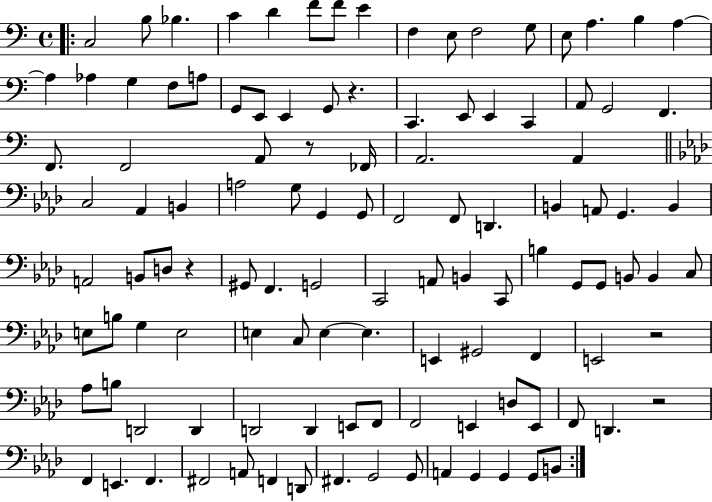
C3/h B3/e Bb3/q. C4/q D4/q F4/e F4/e E4/q F3/q E3/e F3/h G3/e E3/e A3/q. B3/q A3/q A3/q Ab3/q G3/q F3/e A3/e G2/e E2/e E2/q G2/e R/q. C2/q. E2/e E2/q C2/q A2/e G2/h F2/q. F2/e. F2/h A2/e R/e Fb2/s A2/h. A2/q C3/h Ab2/q B2/q A3/h G3/e G2/q G2/e F2/h F2/e D2/q. B2/q A2/e G2/q. B2/q A2/h B2/e D3/e R/q G#2/e F2/q. G2/h C2/h A2/e B2/q C2/e B3/q G2/e G2/e B2/e B2/q C3/e E3/e B3/e G3/q E3/h E3/q C3/e E3/q E3/q. E2/q G#2/h F2/q E2/h R/h Ab3/e B3/e D2/h D2/q D2/h D2/q E2/e F2/e F2/h E2/q D3/e E2/e F2/e D2/q. R/h F2/q E2/q. F2/q. F#2/h A2/e F2/q D2/e F#2/q. G2/h G2/e A2/q G2/q G2/q G2/e B2/e